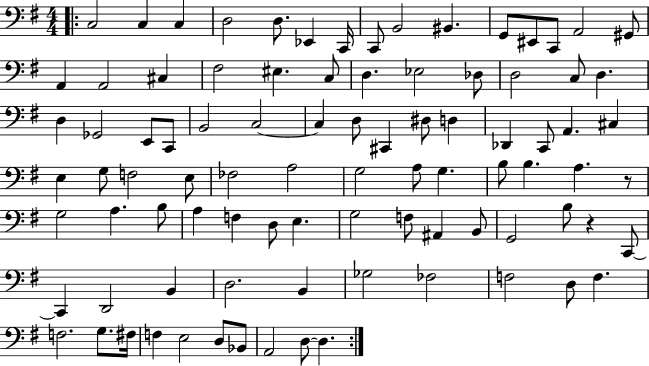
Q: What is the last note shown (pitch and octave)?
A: D3